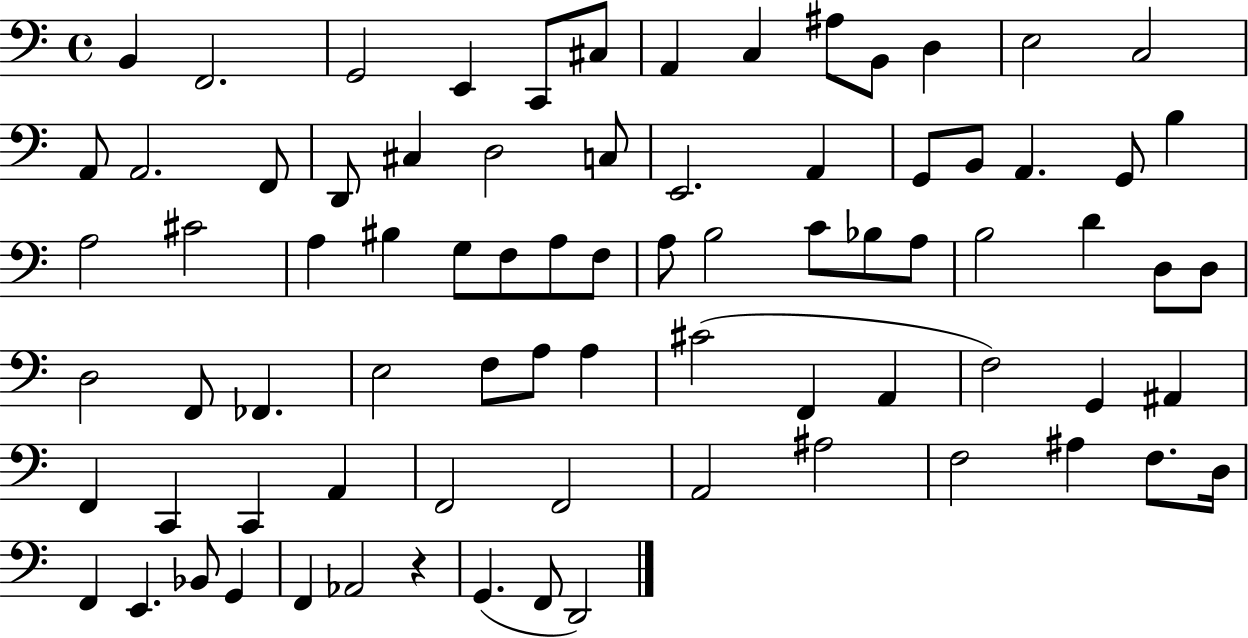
B2/q F2/h. G2/h E2/q C2/e C#3/e A2/q C3/q A#3/e B2/e D3/q E3/h C3/h A2/e A2/h. F2/e D2/e C#3/q D3/h C3/e E2/h. A2/q G2/e B2/e A2/q. G2/e B3/q A3/h C#4/h A3/q B#3/q G3/e F3/e A3/e F3/e A3/e B3/h C4/e Bb3/e A3/e B3/h D4/q D3/e D3/e D3/h F2/e Fb2/q. E3/h F3/e A3/e A3/q C#4/h F2/q A2/q F3/h G2/q A#2/q F2/q C2/q C2/q A2/q F2/h F2/h A2/h A#3/h F3/h A#3/q F3/e. D3/s F2/q E2/q. Bb2/e G2/q F2/q Ab2/h R/q G2/q. F2/e D2/h